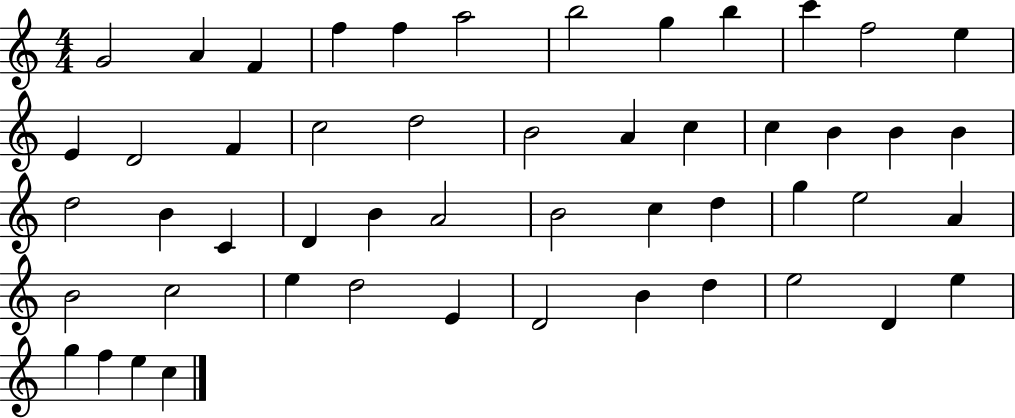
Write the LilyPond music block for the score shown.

{
  \clef treble
  \numericTimeSignature
  \time 4/4
  \key c \major
  g'2 a'4 f'4 | f''4 f''4 a''2 | b''2 g''4 b''4 | c'''4 f''2 e''4 | \break e'4 d'2 f'4 | c''2 d''2 | b'2 a'4 c''4 | c''4 b'4 b'4 b'4 | \break d''2 b'4 c'4 | d'4 b'4 a'2 | b'2 c''4 d''4 | g''4 e''2 a'4 | \break b'2 c''2 | e''4 d''2 e'4 | d'2 b'4 d''4 | e''2 d'4 e''4 | \break g''4 f''4 e''4 c''4 | \bar "|."
}